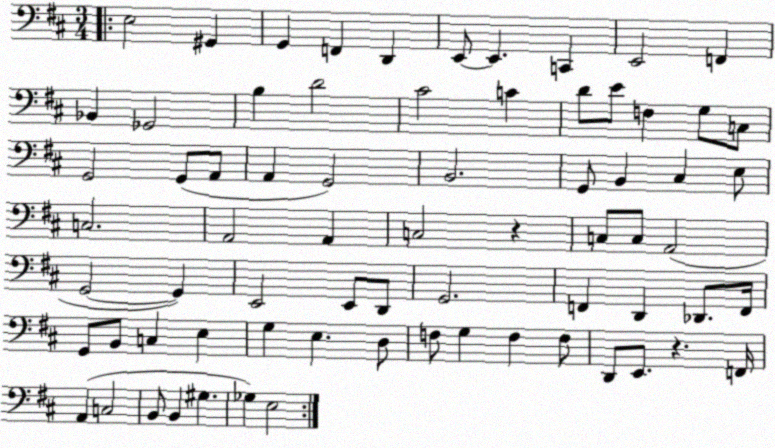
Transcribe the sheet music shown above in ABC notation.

X:1
T:
M:3/4
L:1/8
K:D clef=bass
|: E,4 ^G,,2 | G,,2 =F,,2 D,,2 | E,,- E,,3 =C,,2 | E,,4 =F,,2 |
_B,,2 _G,,4 | B,2 D4 | C4 =C2 | D E =F,2 G, =C, |
G,,4 (G,, A,, | A,,2 G,,4) | B,,6 | G,, B,,2 C,2 E, |
=C,6 | A,,4 A,,2 | =C,4 z2 | =C, =C, (A,,4 |
G,,4- G,,2) | E,,4 E,, D,, | G,,6 | =F,,2 D,,2 _D,,3/2 =F,,/2 |
G,, B,, =C,2 E,2 | G,2 E,3 D, | =F, G,2 =F,2 =F, | D,, E,,3/2 z3 =F,,/2 |
(A,,2 =C,4 | B,, B,,2 ^G,3 | _G,2) E,4 :|